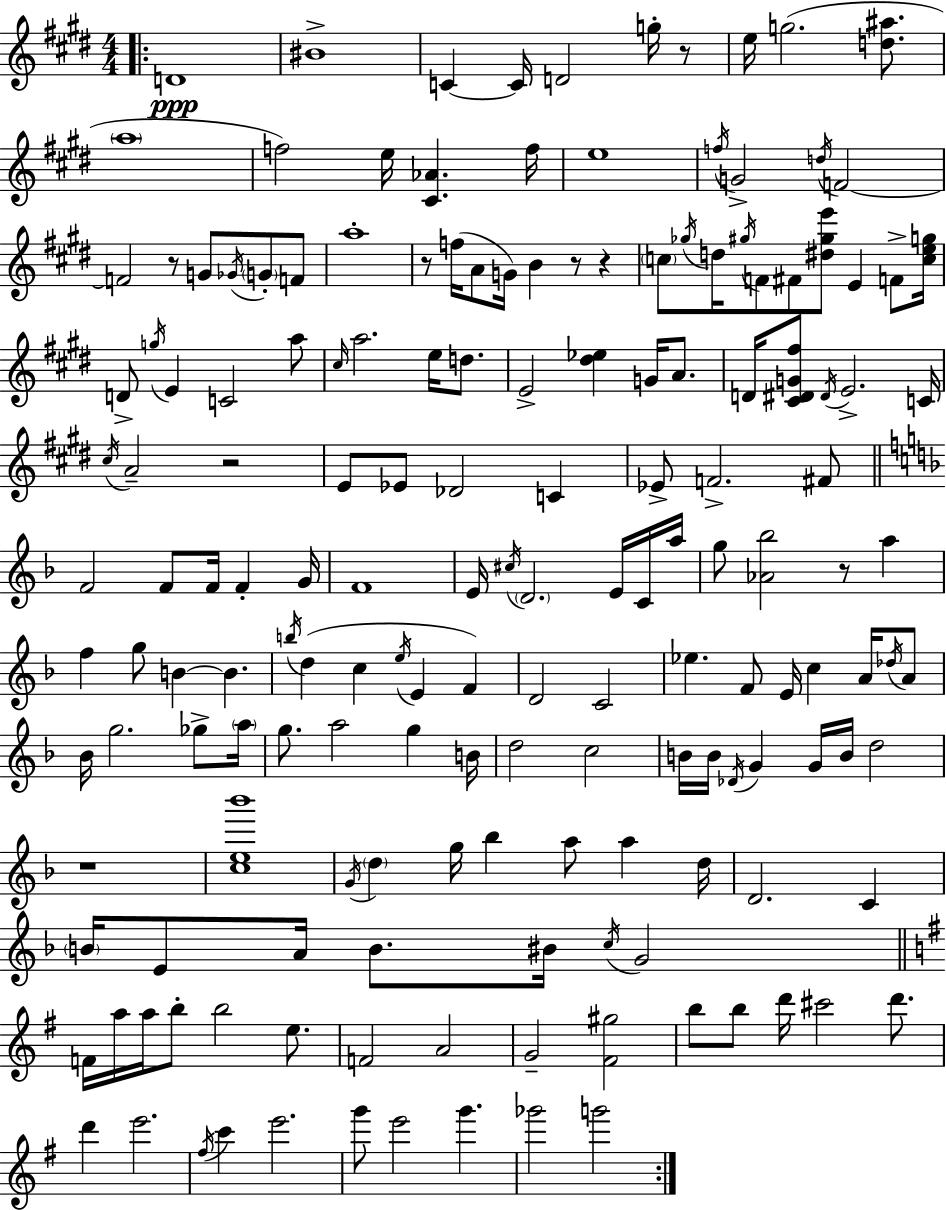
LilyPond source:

{
  \clef treble
  \numericTimeSignature
  \time 4/4
  \key e \major
  \repeat volta 2 { \bar ".|:" d'1\ppp | bis'1-> | c'4~ c'16 d'2 g''16-. r8 | e''16 g''2.( <d'' ais''>8. | \break \parenthesize a''1 | f''2) e''16 <cis' aes'>4. f''16 | e''1 | \acciaccatura { f''16 } g'2-> \acciaccatura { d''16 } f'2~ | \break f'2 r8 g'8 \acciaccatura { ges'16 } \parenthesize g'8-. f'8 | a''1-. | r8 f''16( a'8 g'16) b'4 r8 r4 | \parenthesize c''8 \acciaccatura { ges''16 } d''16 \acciaccatura { gis''16 } f'8 fis'8 <dis'' gis'' e'''>8 e'4 f'8-> <c'' e'' g''>16 | \break d'8-> \acciaccatura { g''16 } e'4 c'2 a''8 | \grace { cis''16 } a''2. e''16 d''8. | e'2-> <dis'' ees''>4 g'16 a'8. | d'16 <cis' dis' g' fis''>8 \acciaccatura { dis'16 } e'2.-> c'16 | \break \acciaccatura { cis''16 } a'2-- r2 | e'8 ees'8 des'2 c'4 | ees'8-> f'2.-> fis'8 | \bar "||" \break \key f \major f'2 f'8 f'16 f'4-. g'16 | f'1 | e'16 \acciaccatura { cis''16 } \parenthesize d'2. e'16 c'16 a''16 | g''8 <aes' bes''>2 r8 a''4 | \break f''4 g''8 b'4~ b'4. | \acciaccatura { b''16 } d''4( c''4 \acciaccatura { e''16 } e'4 f'4) | d'2 c'2 | ees''4. f'8 e'16 c''4 a'16 \acciaccatura { des''16 } a'8 | \break bes'16 g''2. ges''8-> \parenthesize a''16 | g''8. a''2 g''4 b'16 | d''2 c''2 | b'16 b'16 \acciaccatura { des'16 } g'4 g'16 b'16 d''2 | \break r1 | <c'' e'' bes'''>1 | \acciaccatura { g'16 } \parenthesize d''4 g''16 bes''4 a''8 a''4 d''16 | d'2. c'4 | \break \parenthesize b'16 e'8 a'16 b'8. bis'16 \acciaccatura { c''16 } g'2 | \bar "||" \break \key g \major f'16 a''16 a''16 b''8-. b''2 e''8. | f'2 a'2 | g'2-- <fis' gis''>2 | b''8 b''8 d'''16 cis'''2 d'''8. | \break d'''4 e'''2. | \acciaccatura { fis''16 } c'''4 e'''2. | g'''8 e'''2 g'''4. | ges'''2 g'''2 | \break }
}